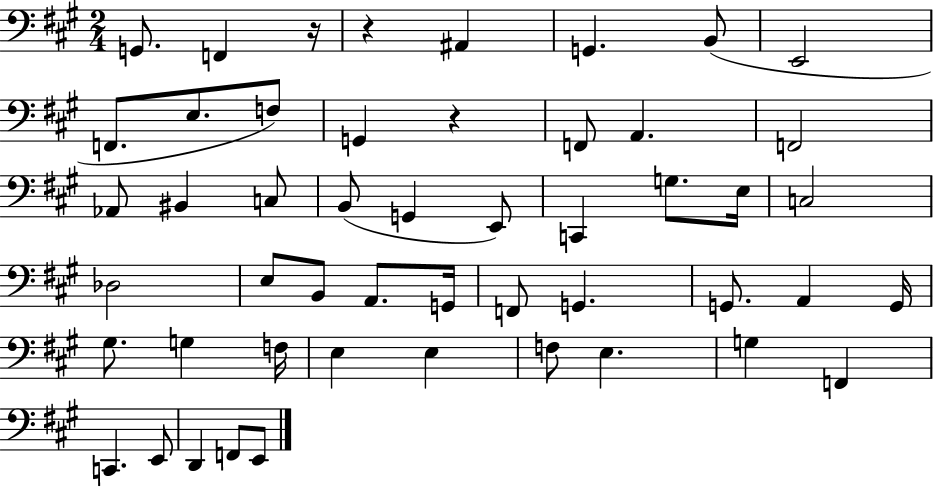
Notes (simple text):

G2/e. F2/q R/s R/q A#2/q G2/q. B2/e E2/h F2/e. E3/e. F3/e G2/q R/q F2/e A2/q. F2/h Ab2/e B#2/q C3/e B2/e G2/q E2/e C2/q G3/e. E3/s C3/h Db3/h E3/e B2/e A2/e. G2/s F2/e G2/q. G2/e. A2/q G2/s G#3/e. G3/q F3/s E3/q E3/q F3/e E3/q. G3/q F2/q C2/q. E2/e D2/q F2/e E2/e